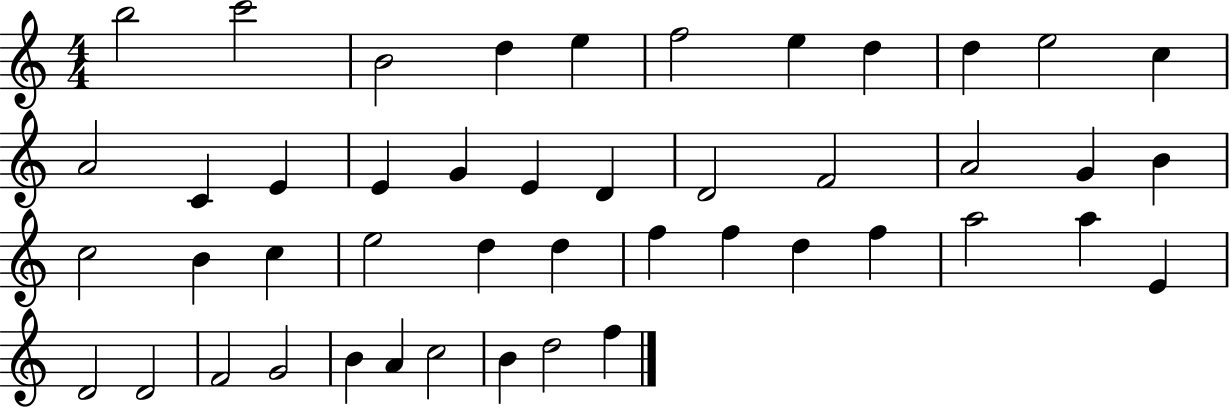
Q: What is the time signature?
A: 4/4